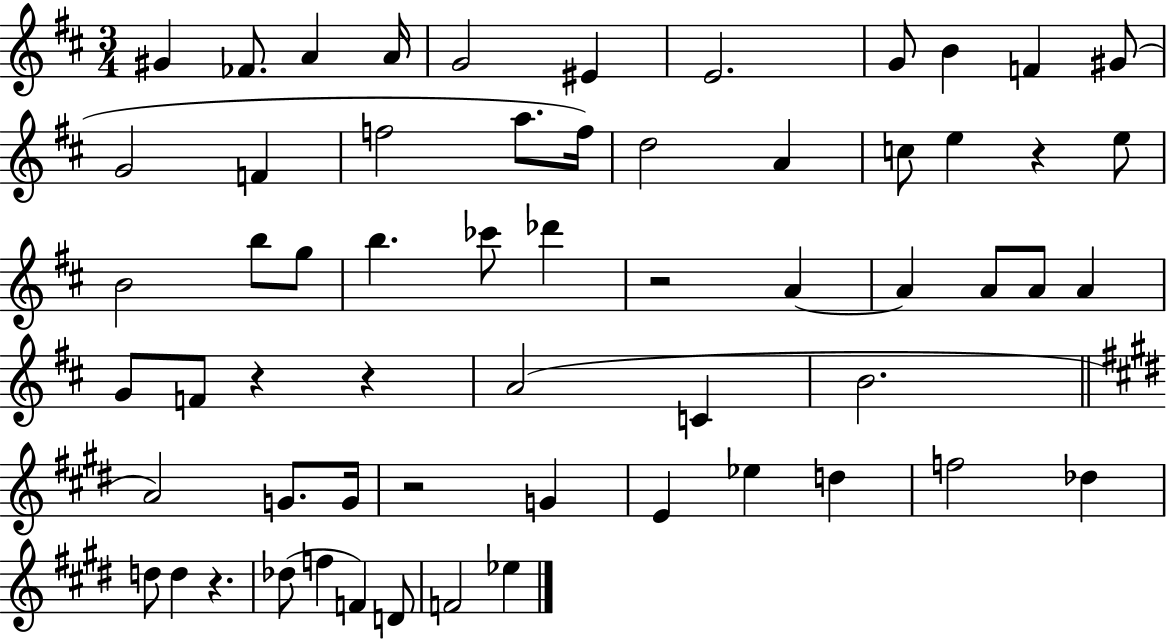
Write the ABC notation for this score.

X:1
T:
M:3/4
L:1/8
K:D
^G2 _F3/2 A2 A/2 | G4 ^E2 | E6 | G B2 =F2 (^G |
G4 =F2 | =f4 a3/2 =f/2) | d4 A2 | =c e2 z2 e |
B4 b g | b3 _c' _d'2 | z4 A2- | A2 A A A2 |
G =F z2 z2 | (A4 =C2 | B6 ||
K:E
A4) =G3/2 =G/2 | z4 =G2 | E2 _e2 =d2 | =f4 _d2 |
=d =d2 z3 | (_d =f2 =F2) =D | =F4 _e2 |]